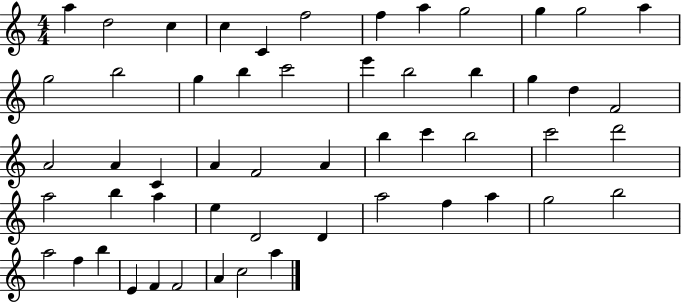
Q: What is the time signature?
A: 4/4